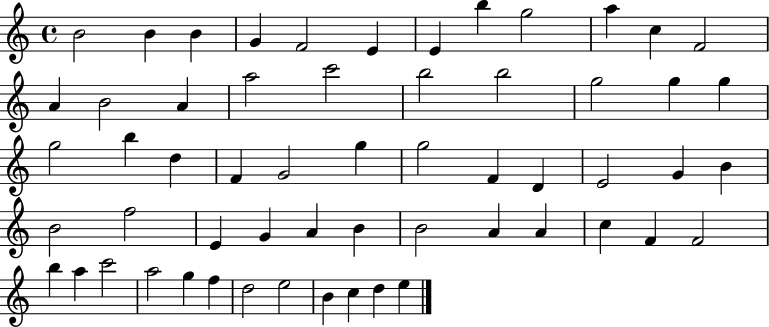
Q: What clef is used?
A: treble